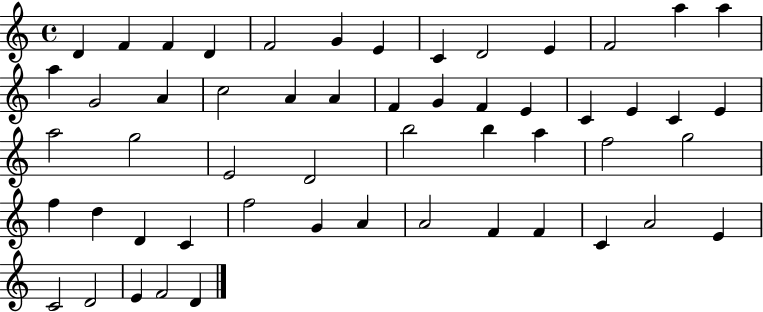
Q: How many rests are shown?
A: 0